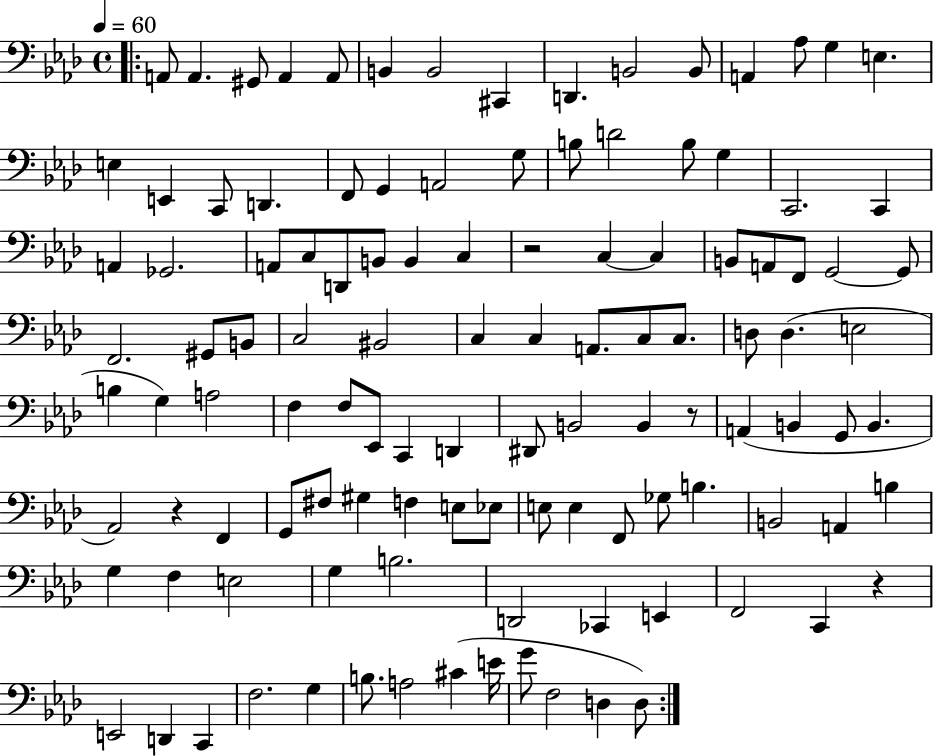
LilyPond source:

{
  \clef bass
  \time 4/4
  \defaultTimeSignature
  \key aes \major
  \tempo 4 = 60
  \repeat volta 2 { \bar ".|:" a,8 a,4. gis,8 a,4 a,8 | b,4 b,2 cis,4 | d,4. b,2 b,8 | a,4 aes8 g4 e4. | \break e4 e,4 c,8 d,4. | f,8 g,4 a,2 g8 | b8 d'2 b8 g4 | c,2. c,4 | \break a,4 ges,2. | a,8 c8 d,8 b,8 b,4 c4 | r2 c4~ c4 | b,8 a,8 f,8 g,2~ g,8 | \break f,2. gis,8 b,8 | c2 bis,2 | c4 c4 a,8. c8 c8. | d8 d4.( e2 | \break b4 g4) a2 | f4 f8 ees,8 c,4 d,4 | dis,8 b,2 b,4 r8 | a,4( b,4 g,8 b,4. | \break aes,2) r4 f,4 | g,8 fis8 gis4 f4 e8 ees8 | e8 e4 f,8 ges8 b4. | b,2 a,4 b4 | \break g4 f4 e2 | g4 b2. | d,2 ces,4 e,4 | f,2 c,4 r4 | \break e,2 d,4 c,4 | f2. g4 | b8. a2 cis'4( e'16 | g'8 f2 d4 d8) | \break }
}